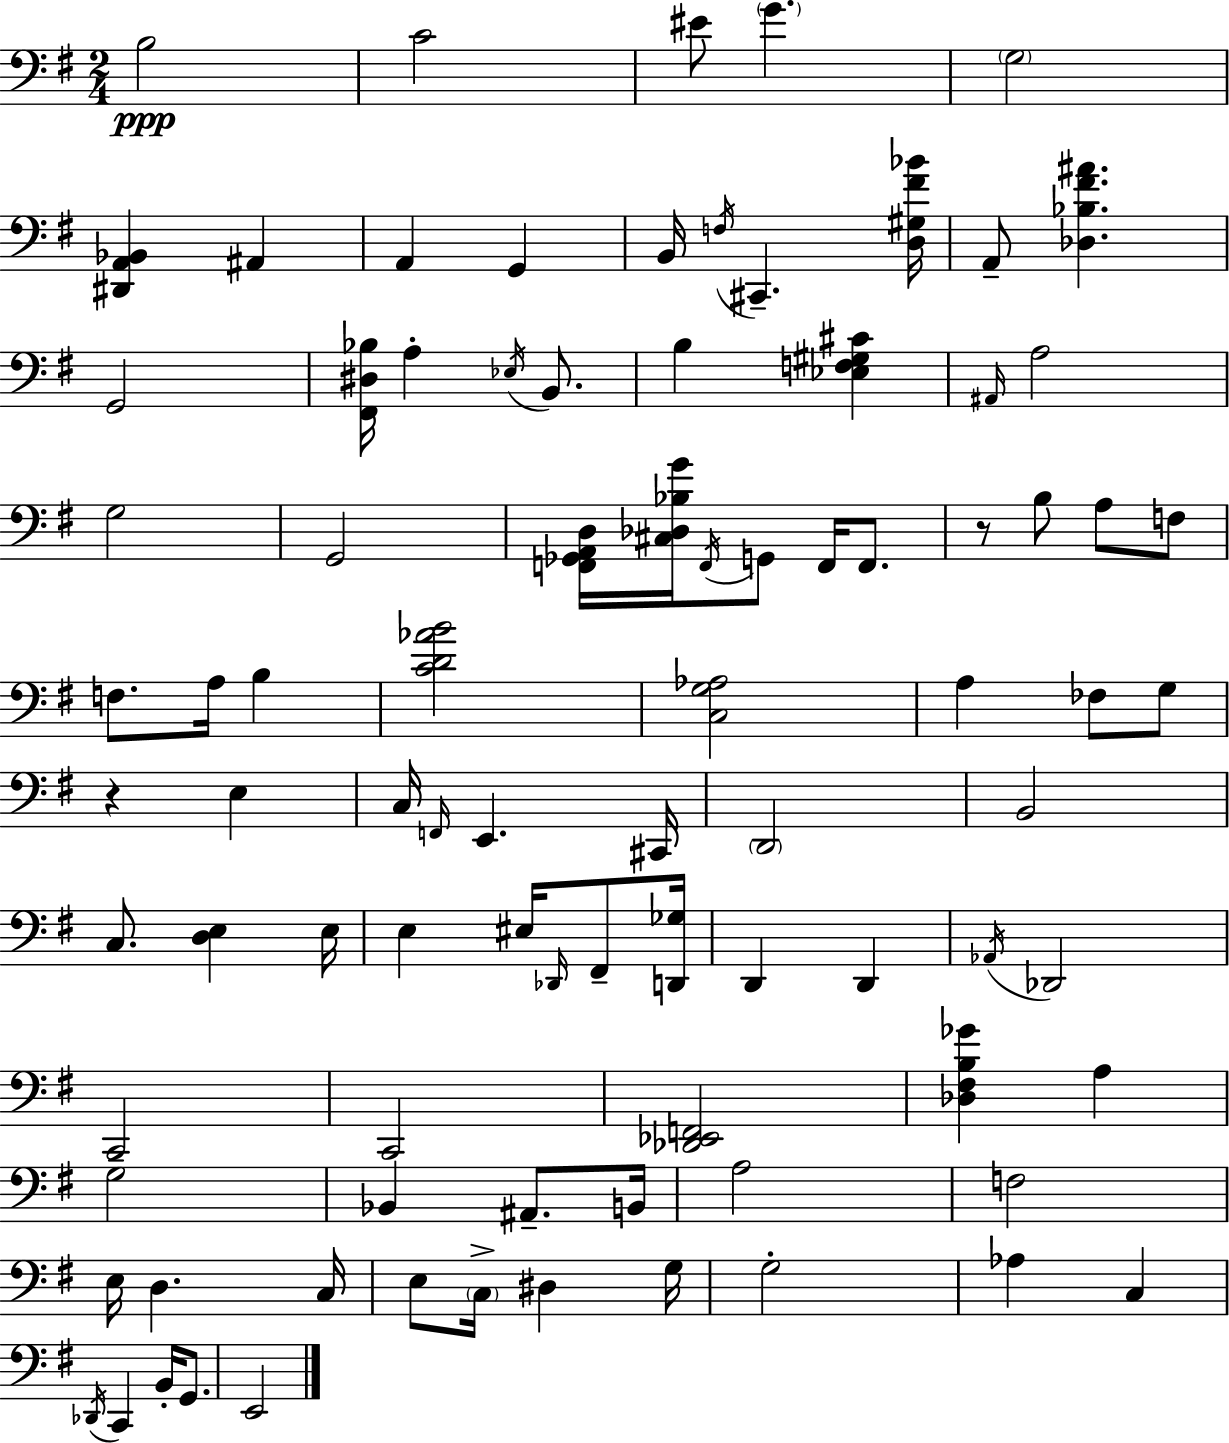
B3/h C4/h E#4/e G4/q. G3/h [D#2,A2,Bb2]/q A#2/q A2/q G2/q B2/s {F3/s} C#2/q. [D3,G#3,F#4,Bb4]/s A2/e [Db3,Bb3,F#4,A#4]/q. G2/h [F#2,D#3,Bb3]/s A3/q {Eb3/s} B2/e. B3/q [Eb3,F3,G#3,C#4]/q {A#2/s} A3/h G3/h G2/h [F2,Gb2,A2,D3]/s [C#3,Db3,Bb3,G4]/s {F2/s} G2/e F2/s F2/e. R/e B3/e A3/e F3/e F3/e. A3/s B3/q [C4,D4,Ab4,B4]/h [C3,G3,Ab3]/h A3/q Fb3/e G3/e R/q E3/q C3/s {F2/s} E2/q. C#2/s D2/h B2/h C3/e. [D3,E3]/q E3/s E3/q E#3/s {Db2/s} F#2/e [D2,Gb3]/s D2/q D2/q {Ab2/s} Db2/h C2/h C2/h [Db2,Eb2,F2]/h [Db3,F#3,B3,Gb4]/q A3/q G3/h Bb2/q A#2/e. B2/s A3/h F3/h E3/s D3/q. C3/s E3/e C3/s D#3/q G3/s G3/h Ab3/q C3/q {Db2/s} C2/q B2/s G2/e. E2/h